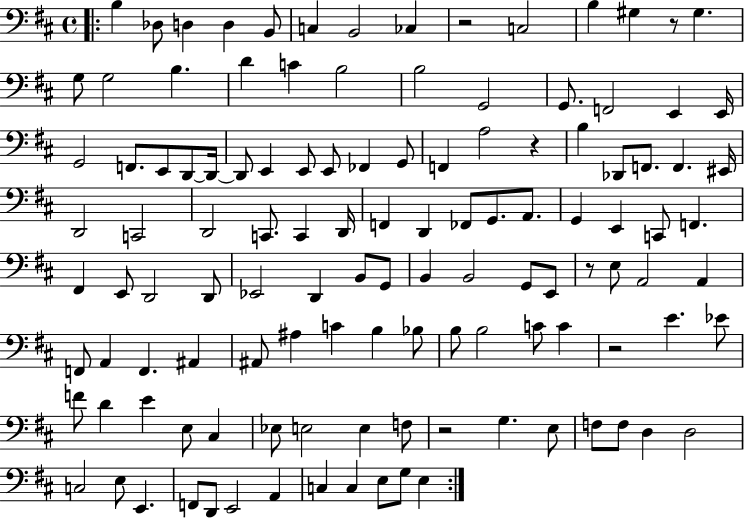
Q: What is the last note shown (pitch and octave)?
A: E3